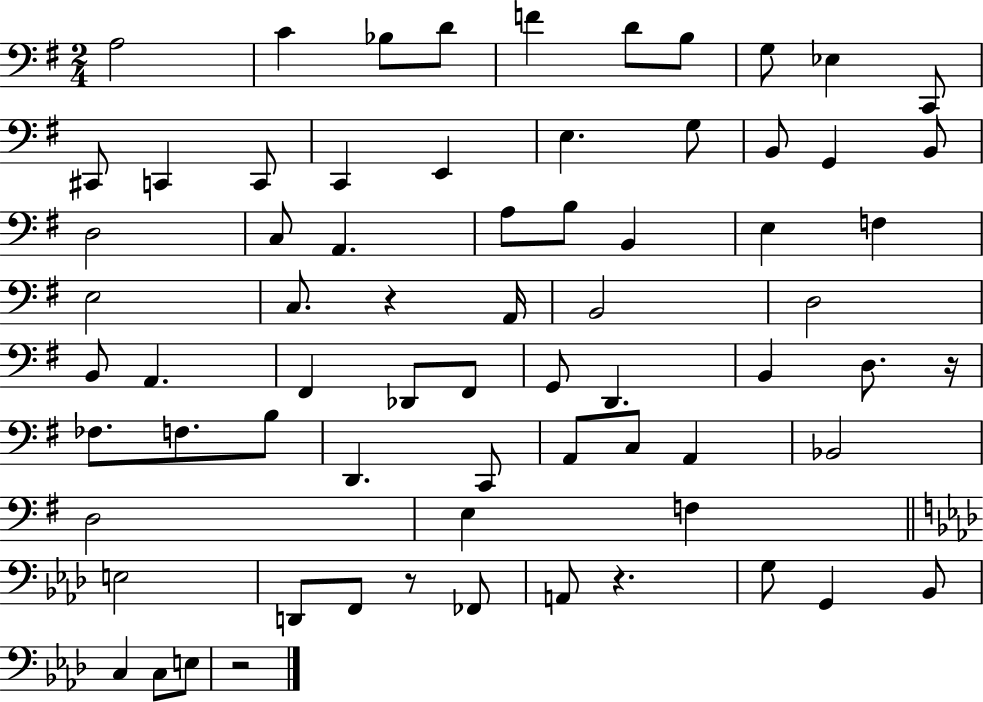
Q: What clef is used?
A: bass